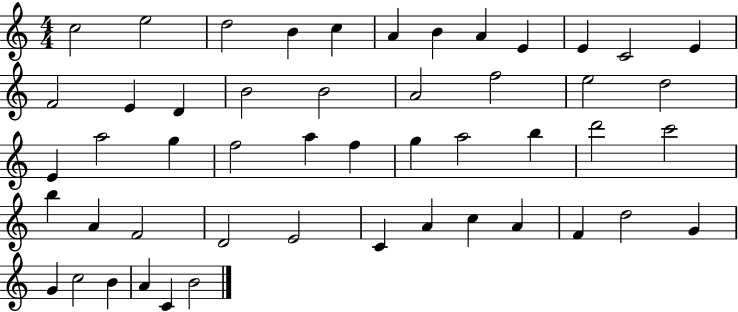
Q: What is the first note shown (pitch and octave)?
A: C5